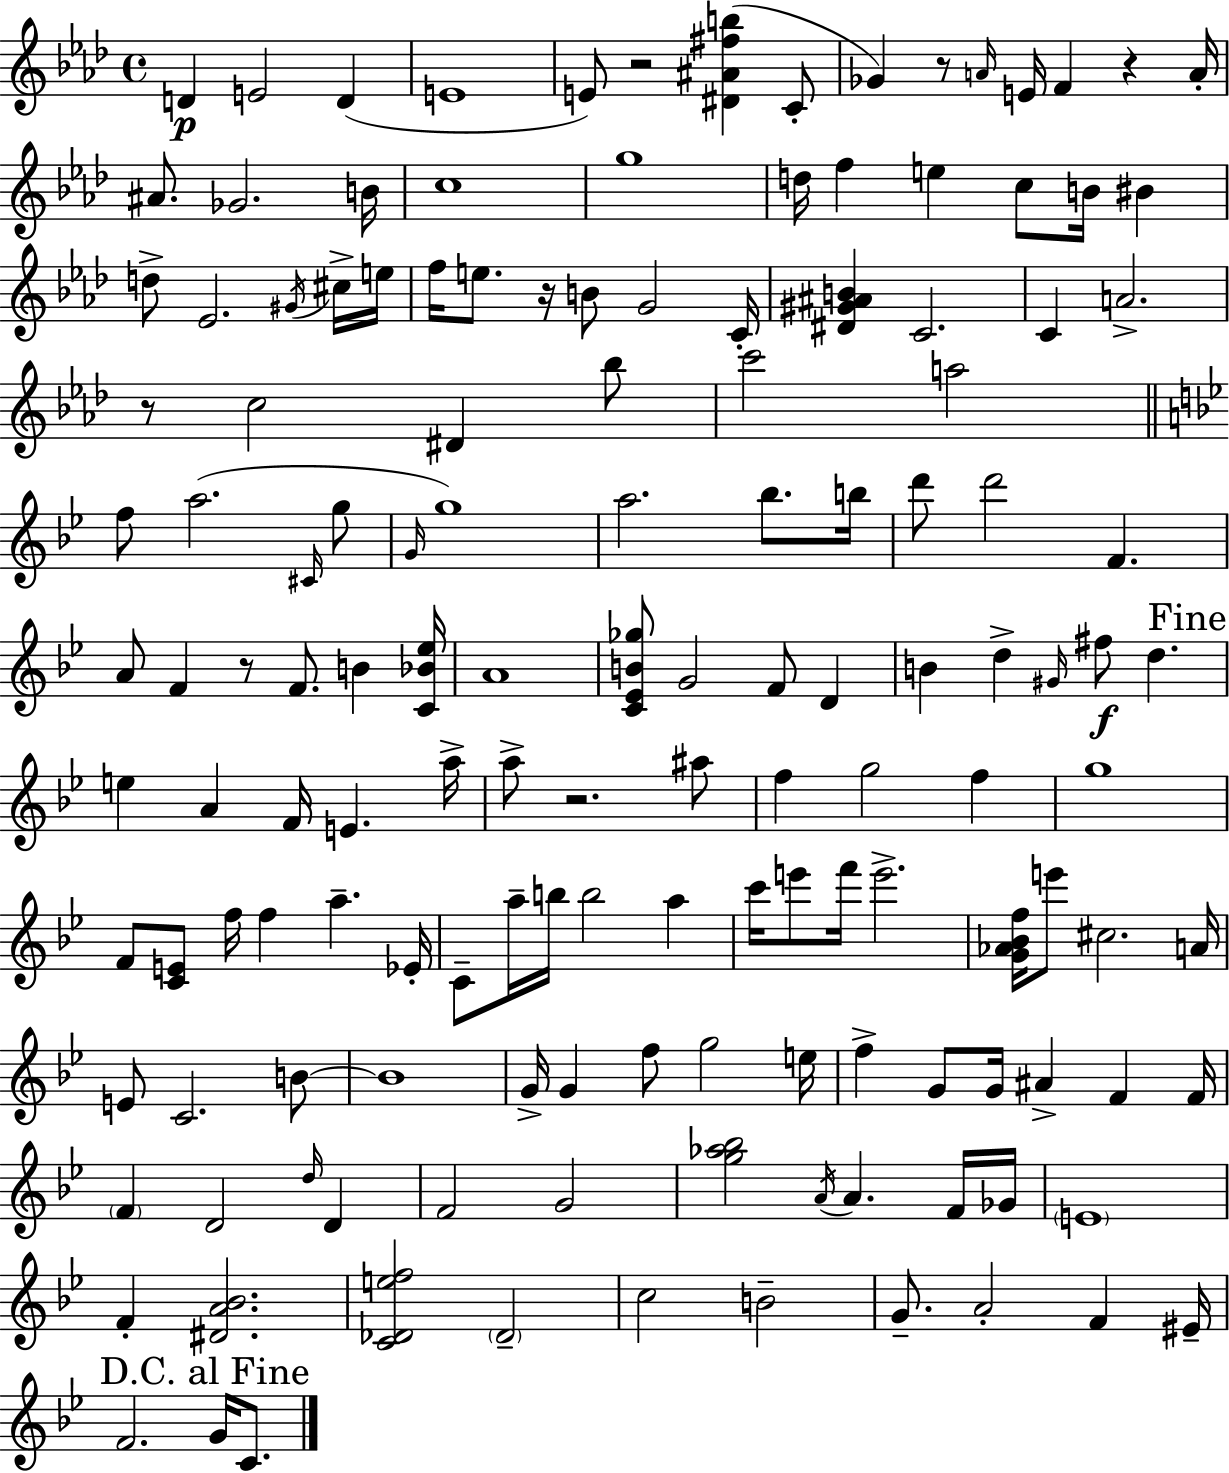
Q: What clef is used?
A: treble